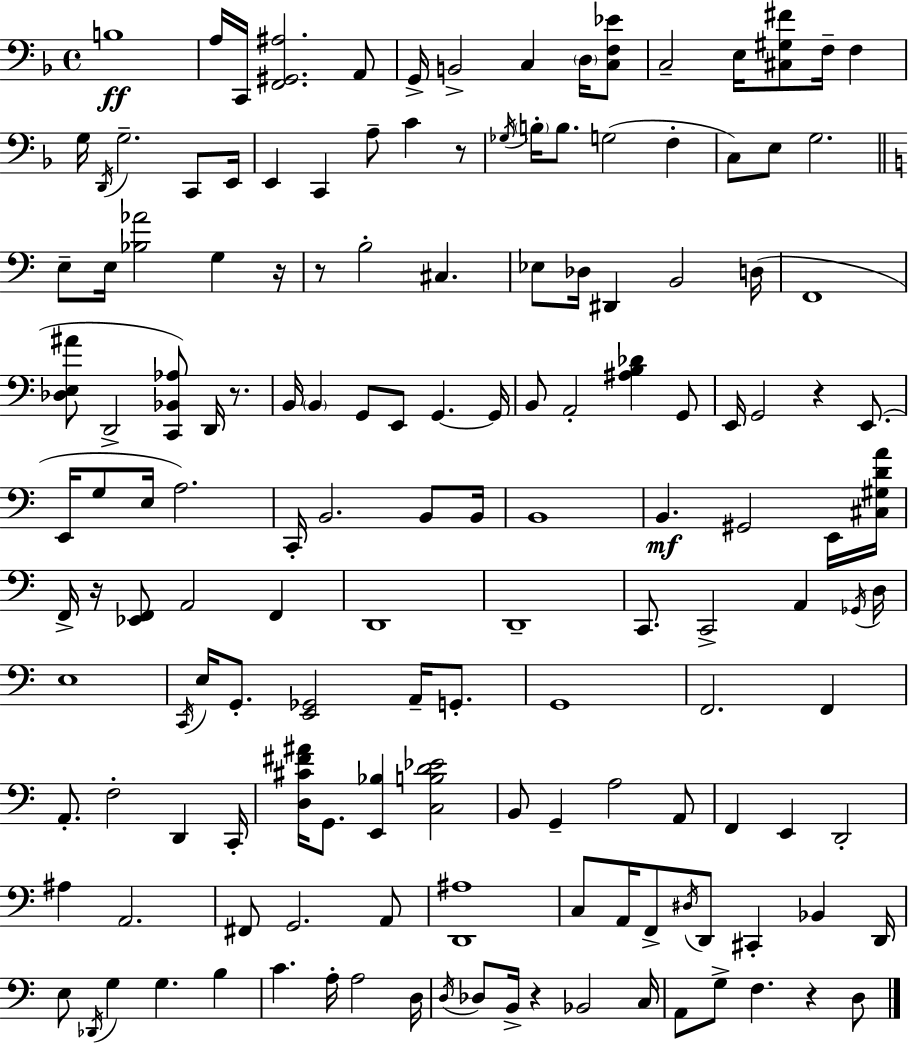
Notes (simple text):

B3/w A3/s C2/s [F2,G#2,A#3]/h. A2/e G2/s B2/h C3/q D3/s [C3,F3,Eb4]/e C3/h E3/s [C#3,G#3,F#4]/e F3/s F3/q G3/s {D2/s} G3/h. C2/e E2/s E2/q C2/q A3/e C4/q R/e {Gb3/s} B3/s B3/e. G3/h F3/q C3/e E3/e G3/h. E3/e E3/s [Bb3,Ab4]/h G3/q R/s R/e B3/h C#3/q. Eb3/e Db3/s D#2/q B2/h D3/s F2/w [Db3,E3,A#4]/e D2/h [C2,Bb2,Ab3]/e D2/s R/e. B2/s B2/q G2/e E2/e G2/q. G2/s B2/e A2/h [A#3,B3,Db4]/q G2/e E2/s G2/h R/q E2/e. E2/s G3/e E3/s A3/h. C2/s B2/h. B2/e B2/s B2/w B2/q. G#2/h E2/s [C#3,G#3,D4,A4]/s F2/s R/s [Eb2,F2]/e A2/h F2/q D2/w D2/w C2/e. C2/h A2/q {Gb2/s} D3/s E3/w {C2/s} E3/s G2/e. [E2,Gb2]/h A2/s G2/e. G2/w F2/h. F2/q A2/e. F3/h D2/q C2/s [D3,C#4,F#4,A#4]/s G2/e. [E2,Bb3]/q [C3,B3,D4,Eb4]/h B2/e G2/q A3/h A2/e F2/q E2/q D2/h A#3/q A2/h. F#2/e G2/h. A2/e [D2,A#3]/w C3/e A2/s F2/e {D#3/s} D2/e C#2/q Bb2/q D2/s E3/e {Db2/s} G3/q G3/q. B3/q C4/q. A3/s A3/h D3/s {D3/s} Db3/e B2/s R/q Bb2/h C3/s A2/e G3/e F3/q. R/q D3/e